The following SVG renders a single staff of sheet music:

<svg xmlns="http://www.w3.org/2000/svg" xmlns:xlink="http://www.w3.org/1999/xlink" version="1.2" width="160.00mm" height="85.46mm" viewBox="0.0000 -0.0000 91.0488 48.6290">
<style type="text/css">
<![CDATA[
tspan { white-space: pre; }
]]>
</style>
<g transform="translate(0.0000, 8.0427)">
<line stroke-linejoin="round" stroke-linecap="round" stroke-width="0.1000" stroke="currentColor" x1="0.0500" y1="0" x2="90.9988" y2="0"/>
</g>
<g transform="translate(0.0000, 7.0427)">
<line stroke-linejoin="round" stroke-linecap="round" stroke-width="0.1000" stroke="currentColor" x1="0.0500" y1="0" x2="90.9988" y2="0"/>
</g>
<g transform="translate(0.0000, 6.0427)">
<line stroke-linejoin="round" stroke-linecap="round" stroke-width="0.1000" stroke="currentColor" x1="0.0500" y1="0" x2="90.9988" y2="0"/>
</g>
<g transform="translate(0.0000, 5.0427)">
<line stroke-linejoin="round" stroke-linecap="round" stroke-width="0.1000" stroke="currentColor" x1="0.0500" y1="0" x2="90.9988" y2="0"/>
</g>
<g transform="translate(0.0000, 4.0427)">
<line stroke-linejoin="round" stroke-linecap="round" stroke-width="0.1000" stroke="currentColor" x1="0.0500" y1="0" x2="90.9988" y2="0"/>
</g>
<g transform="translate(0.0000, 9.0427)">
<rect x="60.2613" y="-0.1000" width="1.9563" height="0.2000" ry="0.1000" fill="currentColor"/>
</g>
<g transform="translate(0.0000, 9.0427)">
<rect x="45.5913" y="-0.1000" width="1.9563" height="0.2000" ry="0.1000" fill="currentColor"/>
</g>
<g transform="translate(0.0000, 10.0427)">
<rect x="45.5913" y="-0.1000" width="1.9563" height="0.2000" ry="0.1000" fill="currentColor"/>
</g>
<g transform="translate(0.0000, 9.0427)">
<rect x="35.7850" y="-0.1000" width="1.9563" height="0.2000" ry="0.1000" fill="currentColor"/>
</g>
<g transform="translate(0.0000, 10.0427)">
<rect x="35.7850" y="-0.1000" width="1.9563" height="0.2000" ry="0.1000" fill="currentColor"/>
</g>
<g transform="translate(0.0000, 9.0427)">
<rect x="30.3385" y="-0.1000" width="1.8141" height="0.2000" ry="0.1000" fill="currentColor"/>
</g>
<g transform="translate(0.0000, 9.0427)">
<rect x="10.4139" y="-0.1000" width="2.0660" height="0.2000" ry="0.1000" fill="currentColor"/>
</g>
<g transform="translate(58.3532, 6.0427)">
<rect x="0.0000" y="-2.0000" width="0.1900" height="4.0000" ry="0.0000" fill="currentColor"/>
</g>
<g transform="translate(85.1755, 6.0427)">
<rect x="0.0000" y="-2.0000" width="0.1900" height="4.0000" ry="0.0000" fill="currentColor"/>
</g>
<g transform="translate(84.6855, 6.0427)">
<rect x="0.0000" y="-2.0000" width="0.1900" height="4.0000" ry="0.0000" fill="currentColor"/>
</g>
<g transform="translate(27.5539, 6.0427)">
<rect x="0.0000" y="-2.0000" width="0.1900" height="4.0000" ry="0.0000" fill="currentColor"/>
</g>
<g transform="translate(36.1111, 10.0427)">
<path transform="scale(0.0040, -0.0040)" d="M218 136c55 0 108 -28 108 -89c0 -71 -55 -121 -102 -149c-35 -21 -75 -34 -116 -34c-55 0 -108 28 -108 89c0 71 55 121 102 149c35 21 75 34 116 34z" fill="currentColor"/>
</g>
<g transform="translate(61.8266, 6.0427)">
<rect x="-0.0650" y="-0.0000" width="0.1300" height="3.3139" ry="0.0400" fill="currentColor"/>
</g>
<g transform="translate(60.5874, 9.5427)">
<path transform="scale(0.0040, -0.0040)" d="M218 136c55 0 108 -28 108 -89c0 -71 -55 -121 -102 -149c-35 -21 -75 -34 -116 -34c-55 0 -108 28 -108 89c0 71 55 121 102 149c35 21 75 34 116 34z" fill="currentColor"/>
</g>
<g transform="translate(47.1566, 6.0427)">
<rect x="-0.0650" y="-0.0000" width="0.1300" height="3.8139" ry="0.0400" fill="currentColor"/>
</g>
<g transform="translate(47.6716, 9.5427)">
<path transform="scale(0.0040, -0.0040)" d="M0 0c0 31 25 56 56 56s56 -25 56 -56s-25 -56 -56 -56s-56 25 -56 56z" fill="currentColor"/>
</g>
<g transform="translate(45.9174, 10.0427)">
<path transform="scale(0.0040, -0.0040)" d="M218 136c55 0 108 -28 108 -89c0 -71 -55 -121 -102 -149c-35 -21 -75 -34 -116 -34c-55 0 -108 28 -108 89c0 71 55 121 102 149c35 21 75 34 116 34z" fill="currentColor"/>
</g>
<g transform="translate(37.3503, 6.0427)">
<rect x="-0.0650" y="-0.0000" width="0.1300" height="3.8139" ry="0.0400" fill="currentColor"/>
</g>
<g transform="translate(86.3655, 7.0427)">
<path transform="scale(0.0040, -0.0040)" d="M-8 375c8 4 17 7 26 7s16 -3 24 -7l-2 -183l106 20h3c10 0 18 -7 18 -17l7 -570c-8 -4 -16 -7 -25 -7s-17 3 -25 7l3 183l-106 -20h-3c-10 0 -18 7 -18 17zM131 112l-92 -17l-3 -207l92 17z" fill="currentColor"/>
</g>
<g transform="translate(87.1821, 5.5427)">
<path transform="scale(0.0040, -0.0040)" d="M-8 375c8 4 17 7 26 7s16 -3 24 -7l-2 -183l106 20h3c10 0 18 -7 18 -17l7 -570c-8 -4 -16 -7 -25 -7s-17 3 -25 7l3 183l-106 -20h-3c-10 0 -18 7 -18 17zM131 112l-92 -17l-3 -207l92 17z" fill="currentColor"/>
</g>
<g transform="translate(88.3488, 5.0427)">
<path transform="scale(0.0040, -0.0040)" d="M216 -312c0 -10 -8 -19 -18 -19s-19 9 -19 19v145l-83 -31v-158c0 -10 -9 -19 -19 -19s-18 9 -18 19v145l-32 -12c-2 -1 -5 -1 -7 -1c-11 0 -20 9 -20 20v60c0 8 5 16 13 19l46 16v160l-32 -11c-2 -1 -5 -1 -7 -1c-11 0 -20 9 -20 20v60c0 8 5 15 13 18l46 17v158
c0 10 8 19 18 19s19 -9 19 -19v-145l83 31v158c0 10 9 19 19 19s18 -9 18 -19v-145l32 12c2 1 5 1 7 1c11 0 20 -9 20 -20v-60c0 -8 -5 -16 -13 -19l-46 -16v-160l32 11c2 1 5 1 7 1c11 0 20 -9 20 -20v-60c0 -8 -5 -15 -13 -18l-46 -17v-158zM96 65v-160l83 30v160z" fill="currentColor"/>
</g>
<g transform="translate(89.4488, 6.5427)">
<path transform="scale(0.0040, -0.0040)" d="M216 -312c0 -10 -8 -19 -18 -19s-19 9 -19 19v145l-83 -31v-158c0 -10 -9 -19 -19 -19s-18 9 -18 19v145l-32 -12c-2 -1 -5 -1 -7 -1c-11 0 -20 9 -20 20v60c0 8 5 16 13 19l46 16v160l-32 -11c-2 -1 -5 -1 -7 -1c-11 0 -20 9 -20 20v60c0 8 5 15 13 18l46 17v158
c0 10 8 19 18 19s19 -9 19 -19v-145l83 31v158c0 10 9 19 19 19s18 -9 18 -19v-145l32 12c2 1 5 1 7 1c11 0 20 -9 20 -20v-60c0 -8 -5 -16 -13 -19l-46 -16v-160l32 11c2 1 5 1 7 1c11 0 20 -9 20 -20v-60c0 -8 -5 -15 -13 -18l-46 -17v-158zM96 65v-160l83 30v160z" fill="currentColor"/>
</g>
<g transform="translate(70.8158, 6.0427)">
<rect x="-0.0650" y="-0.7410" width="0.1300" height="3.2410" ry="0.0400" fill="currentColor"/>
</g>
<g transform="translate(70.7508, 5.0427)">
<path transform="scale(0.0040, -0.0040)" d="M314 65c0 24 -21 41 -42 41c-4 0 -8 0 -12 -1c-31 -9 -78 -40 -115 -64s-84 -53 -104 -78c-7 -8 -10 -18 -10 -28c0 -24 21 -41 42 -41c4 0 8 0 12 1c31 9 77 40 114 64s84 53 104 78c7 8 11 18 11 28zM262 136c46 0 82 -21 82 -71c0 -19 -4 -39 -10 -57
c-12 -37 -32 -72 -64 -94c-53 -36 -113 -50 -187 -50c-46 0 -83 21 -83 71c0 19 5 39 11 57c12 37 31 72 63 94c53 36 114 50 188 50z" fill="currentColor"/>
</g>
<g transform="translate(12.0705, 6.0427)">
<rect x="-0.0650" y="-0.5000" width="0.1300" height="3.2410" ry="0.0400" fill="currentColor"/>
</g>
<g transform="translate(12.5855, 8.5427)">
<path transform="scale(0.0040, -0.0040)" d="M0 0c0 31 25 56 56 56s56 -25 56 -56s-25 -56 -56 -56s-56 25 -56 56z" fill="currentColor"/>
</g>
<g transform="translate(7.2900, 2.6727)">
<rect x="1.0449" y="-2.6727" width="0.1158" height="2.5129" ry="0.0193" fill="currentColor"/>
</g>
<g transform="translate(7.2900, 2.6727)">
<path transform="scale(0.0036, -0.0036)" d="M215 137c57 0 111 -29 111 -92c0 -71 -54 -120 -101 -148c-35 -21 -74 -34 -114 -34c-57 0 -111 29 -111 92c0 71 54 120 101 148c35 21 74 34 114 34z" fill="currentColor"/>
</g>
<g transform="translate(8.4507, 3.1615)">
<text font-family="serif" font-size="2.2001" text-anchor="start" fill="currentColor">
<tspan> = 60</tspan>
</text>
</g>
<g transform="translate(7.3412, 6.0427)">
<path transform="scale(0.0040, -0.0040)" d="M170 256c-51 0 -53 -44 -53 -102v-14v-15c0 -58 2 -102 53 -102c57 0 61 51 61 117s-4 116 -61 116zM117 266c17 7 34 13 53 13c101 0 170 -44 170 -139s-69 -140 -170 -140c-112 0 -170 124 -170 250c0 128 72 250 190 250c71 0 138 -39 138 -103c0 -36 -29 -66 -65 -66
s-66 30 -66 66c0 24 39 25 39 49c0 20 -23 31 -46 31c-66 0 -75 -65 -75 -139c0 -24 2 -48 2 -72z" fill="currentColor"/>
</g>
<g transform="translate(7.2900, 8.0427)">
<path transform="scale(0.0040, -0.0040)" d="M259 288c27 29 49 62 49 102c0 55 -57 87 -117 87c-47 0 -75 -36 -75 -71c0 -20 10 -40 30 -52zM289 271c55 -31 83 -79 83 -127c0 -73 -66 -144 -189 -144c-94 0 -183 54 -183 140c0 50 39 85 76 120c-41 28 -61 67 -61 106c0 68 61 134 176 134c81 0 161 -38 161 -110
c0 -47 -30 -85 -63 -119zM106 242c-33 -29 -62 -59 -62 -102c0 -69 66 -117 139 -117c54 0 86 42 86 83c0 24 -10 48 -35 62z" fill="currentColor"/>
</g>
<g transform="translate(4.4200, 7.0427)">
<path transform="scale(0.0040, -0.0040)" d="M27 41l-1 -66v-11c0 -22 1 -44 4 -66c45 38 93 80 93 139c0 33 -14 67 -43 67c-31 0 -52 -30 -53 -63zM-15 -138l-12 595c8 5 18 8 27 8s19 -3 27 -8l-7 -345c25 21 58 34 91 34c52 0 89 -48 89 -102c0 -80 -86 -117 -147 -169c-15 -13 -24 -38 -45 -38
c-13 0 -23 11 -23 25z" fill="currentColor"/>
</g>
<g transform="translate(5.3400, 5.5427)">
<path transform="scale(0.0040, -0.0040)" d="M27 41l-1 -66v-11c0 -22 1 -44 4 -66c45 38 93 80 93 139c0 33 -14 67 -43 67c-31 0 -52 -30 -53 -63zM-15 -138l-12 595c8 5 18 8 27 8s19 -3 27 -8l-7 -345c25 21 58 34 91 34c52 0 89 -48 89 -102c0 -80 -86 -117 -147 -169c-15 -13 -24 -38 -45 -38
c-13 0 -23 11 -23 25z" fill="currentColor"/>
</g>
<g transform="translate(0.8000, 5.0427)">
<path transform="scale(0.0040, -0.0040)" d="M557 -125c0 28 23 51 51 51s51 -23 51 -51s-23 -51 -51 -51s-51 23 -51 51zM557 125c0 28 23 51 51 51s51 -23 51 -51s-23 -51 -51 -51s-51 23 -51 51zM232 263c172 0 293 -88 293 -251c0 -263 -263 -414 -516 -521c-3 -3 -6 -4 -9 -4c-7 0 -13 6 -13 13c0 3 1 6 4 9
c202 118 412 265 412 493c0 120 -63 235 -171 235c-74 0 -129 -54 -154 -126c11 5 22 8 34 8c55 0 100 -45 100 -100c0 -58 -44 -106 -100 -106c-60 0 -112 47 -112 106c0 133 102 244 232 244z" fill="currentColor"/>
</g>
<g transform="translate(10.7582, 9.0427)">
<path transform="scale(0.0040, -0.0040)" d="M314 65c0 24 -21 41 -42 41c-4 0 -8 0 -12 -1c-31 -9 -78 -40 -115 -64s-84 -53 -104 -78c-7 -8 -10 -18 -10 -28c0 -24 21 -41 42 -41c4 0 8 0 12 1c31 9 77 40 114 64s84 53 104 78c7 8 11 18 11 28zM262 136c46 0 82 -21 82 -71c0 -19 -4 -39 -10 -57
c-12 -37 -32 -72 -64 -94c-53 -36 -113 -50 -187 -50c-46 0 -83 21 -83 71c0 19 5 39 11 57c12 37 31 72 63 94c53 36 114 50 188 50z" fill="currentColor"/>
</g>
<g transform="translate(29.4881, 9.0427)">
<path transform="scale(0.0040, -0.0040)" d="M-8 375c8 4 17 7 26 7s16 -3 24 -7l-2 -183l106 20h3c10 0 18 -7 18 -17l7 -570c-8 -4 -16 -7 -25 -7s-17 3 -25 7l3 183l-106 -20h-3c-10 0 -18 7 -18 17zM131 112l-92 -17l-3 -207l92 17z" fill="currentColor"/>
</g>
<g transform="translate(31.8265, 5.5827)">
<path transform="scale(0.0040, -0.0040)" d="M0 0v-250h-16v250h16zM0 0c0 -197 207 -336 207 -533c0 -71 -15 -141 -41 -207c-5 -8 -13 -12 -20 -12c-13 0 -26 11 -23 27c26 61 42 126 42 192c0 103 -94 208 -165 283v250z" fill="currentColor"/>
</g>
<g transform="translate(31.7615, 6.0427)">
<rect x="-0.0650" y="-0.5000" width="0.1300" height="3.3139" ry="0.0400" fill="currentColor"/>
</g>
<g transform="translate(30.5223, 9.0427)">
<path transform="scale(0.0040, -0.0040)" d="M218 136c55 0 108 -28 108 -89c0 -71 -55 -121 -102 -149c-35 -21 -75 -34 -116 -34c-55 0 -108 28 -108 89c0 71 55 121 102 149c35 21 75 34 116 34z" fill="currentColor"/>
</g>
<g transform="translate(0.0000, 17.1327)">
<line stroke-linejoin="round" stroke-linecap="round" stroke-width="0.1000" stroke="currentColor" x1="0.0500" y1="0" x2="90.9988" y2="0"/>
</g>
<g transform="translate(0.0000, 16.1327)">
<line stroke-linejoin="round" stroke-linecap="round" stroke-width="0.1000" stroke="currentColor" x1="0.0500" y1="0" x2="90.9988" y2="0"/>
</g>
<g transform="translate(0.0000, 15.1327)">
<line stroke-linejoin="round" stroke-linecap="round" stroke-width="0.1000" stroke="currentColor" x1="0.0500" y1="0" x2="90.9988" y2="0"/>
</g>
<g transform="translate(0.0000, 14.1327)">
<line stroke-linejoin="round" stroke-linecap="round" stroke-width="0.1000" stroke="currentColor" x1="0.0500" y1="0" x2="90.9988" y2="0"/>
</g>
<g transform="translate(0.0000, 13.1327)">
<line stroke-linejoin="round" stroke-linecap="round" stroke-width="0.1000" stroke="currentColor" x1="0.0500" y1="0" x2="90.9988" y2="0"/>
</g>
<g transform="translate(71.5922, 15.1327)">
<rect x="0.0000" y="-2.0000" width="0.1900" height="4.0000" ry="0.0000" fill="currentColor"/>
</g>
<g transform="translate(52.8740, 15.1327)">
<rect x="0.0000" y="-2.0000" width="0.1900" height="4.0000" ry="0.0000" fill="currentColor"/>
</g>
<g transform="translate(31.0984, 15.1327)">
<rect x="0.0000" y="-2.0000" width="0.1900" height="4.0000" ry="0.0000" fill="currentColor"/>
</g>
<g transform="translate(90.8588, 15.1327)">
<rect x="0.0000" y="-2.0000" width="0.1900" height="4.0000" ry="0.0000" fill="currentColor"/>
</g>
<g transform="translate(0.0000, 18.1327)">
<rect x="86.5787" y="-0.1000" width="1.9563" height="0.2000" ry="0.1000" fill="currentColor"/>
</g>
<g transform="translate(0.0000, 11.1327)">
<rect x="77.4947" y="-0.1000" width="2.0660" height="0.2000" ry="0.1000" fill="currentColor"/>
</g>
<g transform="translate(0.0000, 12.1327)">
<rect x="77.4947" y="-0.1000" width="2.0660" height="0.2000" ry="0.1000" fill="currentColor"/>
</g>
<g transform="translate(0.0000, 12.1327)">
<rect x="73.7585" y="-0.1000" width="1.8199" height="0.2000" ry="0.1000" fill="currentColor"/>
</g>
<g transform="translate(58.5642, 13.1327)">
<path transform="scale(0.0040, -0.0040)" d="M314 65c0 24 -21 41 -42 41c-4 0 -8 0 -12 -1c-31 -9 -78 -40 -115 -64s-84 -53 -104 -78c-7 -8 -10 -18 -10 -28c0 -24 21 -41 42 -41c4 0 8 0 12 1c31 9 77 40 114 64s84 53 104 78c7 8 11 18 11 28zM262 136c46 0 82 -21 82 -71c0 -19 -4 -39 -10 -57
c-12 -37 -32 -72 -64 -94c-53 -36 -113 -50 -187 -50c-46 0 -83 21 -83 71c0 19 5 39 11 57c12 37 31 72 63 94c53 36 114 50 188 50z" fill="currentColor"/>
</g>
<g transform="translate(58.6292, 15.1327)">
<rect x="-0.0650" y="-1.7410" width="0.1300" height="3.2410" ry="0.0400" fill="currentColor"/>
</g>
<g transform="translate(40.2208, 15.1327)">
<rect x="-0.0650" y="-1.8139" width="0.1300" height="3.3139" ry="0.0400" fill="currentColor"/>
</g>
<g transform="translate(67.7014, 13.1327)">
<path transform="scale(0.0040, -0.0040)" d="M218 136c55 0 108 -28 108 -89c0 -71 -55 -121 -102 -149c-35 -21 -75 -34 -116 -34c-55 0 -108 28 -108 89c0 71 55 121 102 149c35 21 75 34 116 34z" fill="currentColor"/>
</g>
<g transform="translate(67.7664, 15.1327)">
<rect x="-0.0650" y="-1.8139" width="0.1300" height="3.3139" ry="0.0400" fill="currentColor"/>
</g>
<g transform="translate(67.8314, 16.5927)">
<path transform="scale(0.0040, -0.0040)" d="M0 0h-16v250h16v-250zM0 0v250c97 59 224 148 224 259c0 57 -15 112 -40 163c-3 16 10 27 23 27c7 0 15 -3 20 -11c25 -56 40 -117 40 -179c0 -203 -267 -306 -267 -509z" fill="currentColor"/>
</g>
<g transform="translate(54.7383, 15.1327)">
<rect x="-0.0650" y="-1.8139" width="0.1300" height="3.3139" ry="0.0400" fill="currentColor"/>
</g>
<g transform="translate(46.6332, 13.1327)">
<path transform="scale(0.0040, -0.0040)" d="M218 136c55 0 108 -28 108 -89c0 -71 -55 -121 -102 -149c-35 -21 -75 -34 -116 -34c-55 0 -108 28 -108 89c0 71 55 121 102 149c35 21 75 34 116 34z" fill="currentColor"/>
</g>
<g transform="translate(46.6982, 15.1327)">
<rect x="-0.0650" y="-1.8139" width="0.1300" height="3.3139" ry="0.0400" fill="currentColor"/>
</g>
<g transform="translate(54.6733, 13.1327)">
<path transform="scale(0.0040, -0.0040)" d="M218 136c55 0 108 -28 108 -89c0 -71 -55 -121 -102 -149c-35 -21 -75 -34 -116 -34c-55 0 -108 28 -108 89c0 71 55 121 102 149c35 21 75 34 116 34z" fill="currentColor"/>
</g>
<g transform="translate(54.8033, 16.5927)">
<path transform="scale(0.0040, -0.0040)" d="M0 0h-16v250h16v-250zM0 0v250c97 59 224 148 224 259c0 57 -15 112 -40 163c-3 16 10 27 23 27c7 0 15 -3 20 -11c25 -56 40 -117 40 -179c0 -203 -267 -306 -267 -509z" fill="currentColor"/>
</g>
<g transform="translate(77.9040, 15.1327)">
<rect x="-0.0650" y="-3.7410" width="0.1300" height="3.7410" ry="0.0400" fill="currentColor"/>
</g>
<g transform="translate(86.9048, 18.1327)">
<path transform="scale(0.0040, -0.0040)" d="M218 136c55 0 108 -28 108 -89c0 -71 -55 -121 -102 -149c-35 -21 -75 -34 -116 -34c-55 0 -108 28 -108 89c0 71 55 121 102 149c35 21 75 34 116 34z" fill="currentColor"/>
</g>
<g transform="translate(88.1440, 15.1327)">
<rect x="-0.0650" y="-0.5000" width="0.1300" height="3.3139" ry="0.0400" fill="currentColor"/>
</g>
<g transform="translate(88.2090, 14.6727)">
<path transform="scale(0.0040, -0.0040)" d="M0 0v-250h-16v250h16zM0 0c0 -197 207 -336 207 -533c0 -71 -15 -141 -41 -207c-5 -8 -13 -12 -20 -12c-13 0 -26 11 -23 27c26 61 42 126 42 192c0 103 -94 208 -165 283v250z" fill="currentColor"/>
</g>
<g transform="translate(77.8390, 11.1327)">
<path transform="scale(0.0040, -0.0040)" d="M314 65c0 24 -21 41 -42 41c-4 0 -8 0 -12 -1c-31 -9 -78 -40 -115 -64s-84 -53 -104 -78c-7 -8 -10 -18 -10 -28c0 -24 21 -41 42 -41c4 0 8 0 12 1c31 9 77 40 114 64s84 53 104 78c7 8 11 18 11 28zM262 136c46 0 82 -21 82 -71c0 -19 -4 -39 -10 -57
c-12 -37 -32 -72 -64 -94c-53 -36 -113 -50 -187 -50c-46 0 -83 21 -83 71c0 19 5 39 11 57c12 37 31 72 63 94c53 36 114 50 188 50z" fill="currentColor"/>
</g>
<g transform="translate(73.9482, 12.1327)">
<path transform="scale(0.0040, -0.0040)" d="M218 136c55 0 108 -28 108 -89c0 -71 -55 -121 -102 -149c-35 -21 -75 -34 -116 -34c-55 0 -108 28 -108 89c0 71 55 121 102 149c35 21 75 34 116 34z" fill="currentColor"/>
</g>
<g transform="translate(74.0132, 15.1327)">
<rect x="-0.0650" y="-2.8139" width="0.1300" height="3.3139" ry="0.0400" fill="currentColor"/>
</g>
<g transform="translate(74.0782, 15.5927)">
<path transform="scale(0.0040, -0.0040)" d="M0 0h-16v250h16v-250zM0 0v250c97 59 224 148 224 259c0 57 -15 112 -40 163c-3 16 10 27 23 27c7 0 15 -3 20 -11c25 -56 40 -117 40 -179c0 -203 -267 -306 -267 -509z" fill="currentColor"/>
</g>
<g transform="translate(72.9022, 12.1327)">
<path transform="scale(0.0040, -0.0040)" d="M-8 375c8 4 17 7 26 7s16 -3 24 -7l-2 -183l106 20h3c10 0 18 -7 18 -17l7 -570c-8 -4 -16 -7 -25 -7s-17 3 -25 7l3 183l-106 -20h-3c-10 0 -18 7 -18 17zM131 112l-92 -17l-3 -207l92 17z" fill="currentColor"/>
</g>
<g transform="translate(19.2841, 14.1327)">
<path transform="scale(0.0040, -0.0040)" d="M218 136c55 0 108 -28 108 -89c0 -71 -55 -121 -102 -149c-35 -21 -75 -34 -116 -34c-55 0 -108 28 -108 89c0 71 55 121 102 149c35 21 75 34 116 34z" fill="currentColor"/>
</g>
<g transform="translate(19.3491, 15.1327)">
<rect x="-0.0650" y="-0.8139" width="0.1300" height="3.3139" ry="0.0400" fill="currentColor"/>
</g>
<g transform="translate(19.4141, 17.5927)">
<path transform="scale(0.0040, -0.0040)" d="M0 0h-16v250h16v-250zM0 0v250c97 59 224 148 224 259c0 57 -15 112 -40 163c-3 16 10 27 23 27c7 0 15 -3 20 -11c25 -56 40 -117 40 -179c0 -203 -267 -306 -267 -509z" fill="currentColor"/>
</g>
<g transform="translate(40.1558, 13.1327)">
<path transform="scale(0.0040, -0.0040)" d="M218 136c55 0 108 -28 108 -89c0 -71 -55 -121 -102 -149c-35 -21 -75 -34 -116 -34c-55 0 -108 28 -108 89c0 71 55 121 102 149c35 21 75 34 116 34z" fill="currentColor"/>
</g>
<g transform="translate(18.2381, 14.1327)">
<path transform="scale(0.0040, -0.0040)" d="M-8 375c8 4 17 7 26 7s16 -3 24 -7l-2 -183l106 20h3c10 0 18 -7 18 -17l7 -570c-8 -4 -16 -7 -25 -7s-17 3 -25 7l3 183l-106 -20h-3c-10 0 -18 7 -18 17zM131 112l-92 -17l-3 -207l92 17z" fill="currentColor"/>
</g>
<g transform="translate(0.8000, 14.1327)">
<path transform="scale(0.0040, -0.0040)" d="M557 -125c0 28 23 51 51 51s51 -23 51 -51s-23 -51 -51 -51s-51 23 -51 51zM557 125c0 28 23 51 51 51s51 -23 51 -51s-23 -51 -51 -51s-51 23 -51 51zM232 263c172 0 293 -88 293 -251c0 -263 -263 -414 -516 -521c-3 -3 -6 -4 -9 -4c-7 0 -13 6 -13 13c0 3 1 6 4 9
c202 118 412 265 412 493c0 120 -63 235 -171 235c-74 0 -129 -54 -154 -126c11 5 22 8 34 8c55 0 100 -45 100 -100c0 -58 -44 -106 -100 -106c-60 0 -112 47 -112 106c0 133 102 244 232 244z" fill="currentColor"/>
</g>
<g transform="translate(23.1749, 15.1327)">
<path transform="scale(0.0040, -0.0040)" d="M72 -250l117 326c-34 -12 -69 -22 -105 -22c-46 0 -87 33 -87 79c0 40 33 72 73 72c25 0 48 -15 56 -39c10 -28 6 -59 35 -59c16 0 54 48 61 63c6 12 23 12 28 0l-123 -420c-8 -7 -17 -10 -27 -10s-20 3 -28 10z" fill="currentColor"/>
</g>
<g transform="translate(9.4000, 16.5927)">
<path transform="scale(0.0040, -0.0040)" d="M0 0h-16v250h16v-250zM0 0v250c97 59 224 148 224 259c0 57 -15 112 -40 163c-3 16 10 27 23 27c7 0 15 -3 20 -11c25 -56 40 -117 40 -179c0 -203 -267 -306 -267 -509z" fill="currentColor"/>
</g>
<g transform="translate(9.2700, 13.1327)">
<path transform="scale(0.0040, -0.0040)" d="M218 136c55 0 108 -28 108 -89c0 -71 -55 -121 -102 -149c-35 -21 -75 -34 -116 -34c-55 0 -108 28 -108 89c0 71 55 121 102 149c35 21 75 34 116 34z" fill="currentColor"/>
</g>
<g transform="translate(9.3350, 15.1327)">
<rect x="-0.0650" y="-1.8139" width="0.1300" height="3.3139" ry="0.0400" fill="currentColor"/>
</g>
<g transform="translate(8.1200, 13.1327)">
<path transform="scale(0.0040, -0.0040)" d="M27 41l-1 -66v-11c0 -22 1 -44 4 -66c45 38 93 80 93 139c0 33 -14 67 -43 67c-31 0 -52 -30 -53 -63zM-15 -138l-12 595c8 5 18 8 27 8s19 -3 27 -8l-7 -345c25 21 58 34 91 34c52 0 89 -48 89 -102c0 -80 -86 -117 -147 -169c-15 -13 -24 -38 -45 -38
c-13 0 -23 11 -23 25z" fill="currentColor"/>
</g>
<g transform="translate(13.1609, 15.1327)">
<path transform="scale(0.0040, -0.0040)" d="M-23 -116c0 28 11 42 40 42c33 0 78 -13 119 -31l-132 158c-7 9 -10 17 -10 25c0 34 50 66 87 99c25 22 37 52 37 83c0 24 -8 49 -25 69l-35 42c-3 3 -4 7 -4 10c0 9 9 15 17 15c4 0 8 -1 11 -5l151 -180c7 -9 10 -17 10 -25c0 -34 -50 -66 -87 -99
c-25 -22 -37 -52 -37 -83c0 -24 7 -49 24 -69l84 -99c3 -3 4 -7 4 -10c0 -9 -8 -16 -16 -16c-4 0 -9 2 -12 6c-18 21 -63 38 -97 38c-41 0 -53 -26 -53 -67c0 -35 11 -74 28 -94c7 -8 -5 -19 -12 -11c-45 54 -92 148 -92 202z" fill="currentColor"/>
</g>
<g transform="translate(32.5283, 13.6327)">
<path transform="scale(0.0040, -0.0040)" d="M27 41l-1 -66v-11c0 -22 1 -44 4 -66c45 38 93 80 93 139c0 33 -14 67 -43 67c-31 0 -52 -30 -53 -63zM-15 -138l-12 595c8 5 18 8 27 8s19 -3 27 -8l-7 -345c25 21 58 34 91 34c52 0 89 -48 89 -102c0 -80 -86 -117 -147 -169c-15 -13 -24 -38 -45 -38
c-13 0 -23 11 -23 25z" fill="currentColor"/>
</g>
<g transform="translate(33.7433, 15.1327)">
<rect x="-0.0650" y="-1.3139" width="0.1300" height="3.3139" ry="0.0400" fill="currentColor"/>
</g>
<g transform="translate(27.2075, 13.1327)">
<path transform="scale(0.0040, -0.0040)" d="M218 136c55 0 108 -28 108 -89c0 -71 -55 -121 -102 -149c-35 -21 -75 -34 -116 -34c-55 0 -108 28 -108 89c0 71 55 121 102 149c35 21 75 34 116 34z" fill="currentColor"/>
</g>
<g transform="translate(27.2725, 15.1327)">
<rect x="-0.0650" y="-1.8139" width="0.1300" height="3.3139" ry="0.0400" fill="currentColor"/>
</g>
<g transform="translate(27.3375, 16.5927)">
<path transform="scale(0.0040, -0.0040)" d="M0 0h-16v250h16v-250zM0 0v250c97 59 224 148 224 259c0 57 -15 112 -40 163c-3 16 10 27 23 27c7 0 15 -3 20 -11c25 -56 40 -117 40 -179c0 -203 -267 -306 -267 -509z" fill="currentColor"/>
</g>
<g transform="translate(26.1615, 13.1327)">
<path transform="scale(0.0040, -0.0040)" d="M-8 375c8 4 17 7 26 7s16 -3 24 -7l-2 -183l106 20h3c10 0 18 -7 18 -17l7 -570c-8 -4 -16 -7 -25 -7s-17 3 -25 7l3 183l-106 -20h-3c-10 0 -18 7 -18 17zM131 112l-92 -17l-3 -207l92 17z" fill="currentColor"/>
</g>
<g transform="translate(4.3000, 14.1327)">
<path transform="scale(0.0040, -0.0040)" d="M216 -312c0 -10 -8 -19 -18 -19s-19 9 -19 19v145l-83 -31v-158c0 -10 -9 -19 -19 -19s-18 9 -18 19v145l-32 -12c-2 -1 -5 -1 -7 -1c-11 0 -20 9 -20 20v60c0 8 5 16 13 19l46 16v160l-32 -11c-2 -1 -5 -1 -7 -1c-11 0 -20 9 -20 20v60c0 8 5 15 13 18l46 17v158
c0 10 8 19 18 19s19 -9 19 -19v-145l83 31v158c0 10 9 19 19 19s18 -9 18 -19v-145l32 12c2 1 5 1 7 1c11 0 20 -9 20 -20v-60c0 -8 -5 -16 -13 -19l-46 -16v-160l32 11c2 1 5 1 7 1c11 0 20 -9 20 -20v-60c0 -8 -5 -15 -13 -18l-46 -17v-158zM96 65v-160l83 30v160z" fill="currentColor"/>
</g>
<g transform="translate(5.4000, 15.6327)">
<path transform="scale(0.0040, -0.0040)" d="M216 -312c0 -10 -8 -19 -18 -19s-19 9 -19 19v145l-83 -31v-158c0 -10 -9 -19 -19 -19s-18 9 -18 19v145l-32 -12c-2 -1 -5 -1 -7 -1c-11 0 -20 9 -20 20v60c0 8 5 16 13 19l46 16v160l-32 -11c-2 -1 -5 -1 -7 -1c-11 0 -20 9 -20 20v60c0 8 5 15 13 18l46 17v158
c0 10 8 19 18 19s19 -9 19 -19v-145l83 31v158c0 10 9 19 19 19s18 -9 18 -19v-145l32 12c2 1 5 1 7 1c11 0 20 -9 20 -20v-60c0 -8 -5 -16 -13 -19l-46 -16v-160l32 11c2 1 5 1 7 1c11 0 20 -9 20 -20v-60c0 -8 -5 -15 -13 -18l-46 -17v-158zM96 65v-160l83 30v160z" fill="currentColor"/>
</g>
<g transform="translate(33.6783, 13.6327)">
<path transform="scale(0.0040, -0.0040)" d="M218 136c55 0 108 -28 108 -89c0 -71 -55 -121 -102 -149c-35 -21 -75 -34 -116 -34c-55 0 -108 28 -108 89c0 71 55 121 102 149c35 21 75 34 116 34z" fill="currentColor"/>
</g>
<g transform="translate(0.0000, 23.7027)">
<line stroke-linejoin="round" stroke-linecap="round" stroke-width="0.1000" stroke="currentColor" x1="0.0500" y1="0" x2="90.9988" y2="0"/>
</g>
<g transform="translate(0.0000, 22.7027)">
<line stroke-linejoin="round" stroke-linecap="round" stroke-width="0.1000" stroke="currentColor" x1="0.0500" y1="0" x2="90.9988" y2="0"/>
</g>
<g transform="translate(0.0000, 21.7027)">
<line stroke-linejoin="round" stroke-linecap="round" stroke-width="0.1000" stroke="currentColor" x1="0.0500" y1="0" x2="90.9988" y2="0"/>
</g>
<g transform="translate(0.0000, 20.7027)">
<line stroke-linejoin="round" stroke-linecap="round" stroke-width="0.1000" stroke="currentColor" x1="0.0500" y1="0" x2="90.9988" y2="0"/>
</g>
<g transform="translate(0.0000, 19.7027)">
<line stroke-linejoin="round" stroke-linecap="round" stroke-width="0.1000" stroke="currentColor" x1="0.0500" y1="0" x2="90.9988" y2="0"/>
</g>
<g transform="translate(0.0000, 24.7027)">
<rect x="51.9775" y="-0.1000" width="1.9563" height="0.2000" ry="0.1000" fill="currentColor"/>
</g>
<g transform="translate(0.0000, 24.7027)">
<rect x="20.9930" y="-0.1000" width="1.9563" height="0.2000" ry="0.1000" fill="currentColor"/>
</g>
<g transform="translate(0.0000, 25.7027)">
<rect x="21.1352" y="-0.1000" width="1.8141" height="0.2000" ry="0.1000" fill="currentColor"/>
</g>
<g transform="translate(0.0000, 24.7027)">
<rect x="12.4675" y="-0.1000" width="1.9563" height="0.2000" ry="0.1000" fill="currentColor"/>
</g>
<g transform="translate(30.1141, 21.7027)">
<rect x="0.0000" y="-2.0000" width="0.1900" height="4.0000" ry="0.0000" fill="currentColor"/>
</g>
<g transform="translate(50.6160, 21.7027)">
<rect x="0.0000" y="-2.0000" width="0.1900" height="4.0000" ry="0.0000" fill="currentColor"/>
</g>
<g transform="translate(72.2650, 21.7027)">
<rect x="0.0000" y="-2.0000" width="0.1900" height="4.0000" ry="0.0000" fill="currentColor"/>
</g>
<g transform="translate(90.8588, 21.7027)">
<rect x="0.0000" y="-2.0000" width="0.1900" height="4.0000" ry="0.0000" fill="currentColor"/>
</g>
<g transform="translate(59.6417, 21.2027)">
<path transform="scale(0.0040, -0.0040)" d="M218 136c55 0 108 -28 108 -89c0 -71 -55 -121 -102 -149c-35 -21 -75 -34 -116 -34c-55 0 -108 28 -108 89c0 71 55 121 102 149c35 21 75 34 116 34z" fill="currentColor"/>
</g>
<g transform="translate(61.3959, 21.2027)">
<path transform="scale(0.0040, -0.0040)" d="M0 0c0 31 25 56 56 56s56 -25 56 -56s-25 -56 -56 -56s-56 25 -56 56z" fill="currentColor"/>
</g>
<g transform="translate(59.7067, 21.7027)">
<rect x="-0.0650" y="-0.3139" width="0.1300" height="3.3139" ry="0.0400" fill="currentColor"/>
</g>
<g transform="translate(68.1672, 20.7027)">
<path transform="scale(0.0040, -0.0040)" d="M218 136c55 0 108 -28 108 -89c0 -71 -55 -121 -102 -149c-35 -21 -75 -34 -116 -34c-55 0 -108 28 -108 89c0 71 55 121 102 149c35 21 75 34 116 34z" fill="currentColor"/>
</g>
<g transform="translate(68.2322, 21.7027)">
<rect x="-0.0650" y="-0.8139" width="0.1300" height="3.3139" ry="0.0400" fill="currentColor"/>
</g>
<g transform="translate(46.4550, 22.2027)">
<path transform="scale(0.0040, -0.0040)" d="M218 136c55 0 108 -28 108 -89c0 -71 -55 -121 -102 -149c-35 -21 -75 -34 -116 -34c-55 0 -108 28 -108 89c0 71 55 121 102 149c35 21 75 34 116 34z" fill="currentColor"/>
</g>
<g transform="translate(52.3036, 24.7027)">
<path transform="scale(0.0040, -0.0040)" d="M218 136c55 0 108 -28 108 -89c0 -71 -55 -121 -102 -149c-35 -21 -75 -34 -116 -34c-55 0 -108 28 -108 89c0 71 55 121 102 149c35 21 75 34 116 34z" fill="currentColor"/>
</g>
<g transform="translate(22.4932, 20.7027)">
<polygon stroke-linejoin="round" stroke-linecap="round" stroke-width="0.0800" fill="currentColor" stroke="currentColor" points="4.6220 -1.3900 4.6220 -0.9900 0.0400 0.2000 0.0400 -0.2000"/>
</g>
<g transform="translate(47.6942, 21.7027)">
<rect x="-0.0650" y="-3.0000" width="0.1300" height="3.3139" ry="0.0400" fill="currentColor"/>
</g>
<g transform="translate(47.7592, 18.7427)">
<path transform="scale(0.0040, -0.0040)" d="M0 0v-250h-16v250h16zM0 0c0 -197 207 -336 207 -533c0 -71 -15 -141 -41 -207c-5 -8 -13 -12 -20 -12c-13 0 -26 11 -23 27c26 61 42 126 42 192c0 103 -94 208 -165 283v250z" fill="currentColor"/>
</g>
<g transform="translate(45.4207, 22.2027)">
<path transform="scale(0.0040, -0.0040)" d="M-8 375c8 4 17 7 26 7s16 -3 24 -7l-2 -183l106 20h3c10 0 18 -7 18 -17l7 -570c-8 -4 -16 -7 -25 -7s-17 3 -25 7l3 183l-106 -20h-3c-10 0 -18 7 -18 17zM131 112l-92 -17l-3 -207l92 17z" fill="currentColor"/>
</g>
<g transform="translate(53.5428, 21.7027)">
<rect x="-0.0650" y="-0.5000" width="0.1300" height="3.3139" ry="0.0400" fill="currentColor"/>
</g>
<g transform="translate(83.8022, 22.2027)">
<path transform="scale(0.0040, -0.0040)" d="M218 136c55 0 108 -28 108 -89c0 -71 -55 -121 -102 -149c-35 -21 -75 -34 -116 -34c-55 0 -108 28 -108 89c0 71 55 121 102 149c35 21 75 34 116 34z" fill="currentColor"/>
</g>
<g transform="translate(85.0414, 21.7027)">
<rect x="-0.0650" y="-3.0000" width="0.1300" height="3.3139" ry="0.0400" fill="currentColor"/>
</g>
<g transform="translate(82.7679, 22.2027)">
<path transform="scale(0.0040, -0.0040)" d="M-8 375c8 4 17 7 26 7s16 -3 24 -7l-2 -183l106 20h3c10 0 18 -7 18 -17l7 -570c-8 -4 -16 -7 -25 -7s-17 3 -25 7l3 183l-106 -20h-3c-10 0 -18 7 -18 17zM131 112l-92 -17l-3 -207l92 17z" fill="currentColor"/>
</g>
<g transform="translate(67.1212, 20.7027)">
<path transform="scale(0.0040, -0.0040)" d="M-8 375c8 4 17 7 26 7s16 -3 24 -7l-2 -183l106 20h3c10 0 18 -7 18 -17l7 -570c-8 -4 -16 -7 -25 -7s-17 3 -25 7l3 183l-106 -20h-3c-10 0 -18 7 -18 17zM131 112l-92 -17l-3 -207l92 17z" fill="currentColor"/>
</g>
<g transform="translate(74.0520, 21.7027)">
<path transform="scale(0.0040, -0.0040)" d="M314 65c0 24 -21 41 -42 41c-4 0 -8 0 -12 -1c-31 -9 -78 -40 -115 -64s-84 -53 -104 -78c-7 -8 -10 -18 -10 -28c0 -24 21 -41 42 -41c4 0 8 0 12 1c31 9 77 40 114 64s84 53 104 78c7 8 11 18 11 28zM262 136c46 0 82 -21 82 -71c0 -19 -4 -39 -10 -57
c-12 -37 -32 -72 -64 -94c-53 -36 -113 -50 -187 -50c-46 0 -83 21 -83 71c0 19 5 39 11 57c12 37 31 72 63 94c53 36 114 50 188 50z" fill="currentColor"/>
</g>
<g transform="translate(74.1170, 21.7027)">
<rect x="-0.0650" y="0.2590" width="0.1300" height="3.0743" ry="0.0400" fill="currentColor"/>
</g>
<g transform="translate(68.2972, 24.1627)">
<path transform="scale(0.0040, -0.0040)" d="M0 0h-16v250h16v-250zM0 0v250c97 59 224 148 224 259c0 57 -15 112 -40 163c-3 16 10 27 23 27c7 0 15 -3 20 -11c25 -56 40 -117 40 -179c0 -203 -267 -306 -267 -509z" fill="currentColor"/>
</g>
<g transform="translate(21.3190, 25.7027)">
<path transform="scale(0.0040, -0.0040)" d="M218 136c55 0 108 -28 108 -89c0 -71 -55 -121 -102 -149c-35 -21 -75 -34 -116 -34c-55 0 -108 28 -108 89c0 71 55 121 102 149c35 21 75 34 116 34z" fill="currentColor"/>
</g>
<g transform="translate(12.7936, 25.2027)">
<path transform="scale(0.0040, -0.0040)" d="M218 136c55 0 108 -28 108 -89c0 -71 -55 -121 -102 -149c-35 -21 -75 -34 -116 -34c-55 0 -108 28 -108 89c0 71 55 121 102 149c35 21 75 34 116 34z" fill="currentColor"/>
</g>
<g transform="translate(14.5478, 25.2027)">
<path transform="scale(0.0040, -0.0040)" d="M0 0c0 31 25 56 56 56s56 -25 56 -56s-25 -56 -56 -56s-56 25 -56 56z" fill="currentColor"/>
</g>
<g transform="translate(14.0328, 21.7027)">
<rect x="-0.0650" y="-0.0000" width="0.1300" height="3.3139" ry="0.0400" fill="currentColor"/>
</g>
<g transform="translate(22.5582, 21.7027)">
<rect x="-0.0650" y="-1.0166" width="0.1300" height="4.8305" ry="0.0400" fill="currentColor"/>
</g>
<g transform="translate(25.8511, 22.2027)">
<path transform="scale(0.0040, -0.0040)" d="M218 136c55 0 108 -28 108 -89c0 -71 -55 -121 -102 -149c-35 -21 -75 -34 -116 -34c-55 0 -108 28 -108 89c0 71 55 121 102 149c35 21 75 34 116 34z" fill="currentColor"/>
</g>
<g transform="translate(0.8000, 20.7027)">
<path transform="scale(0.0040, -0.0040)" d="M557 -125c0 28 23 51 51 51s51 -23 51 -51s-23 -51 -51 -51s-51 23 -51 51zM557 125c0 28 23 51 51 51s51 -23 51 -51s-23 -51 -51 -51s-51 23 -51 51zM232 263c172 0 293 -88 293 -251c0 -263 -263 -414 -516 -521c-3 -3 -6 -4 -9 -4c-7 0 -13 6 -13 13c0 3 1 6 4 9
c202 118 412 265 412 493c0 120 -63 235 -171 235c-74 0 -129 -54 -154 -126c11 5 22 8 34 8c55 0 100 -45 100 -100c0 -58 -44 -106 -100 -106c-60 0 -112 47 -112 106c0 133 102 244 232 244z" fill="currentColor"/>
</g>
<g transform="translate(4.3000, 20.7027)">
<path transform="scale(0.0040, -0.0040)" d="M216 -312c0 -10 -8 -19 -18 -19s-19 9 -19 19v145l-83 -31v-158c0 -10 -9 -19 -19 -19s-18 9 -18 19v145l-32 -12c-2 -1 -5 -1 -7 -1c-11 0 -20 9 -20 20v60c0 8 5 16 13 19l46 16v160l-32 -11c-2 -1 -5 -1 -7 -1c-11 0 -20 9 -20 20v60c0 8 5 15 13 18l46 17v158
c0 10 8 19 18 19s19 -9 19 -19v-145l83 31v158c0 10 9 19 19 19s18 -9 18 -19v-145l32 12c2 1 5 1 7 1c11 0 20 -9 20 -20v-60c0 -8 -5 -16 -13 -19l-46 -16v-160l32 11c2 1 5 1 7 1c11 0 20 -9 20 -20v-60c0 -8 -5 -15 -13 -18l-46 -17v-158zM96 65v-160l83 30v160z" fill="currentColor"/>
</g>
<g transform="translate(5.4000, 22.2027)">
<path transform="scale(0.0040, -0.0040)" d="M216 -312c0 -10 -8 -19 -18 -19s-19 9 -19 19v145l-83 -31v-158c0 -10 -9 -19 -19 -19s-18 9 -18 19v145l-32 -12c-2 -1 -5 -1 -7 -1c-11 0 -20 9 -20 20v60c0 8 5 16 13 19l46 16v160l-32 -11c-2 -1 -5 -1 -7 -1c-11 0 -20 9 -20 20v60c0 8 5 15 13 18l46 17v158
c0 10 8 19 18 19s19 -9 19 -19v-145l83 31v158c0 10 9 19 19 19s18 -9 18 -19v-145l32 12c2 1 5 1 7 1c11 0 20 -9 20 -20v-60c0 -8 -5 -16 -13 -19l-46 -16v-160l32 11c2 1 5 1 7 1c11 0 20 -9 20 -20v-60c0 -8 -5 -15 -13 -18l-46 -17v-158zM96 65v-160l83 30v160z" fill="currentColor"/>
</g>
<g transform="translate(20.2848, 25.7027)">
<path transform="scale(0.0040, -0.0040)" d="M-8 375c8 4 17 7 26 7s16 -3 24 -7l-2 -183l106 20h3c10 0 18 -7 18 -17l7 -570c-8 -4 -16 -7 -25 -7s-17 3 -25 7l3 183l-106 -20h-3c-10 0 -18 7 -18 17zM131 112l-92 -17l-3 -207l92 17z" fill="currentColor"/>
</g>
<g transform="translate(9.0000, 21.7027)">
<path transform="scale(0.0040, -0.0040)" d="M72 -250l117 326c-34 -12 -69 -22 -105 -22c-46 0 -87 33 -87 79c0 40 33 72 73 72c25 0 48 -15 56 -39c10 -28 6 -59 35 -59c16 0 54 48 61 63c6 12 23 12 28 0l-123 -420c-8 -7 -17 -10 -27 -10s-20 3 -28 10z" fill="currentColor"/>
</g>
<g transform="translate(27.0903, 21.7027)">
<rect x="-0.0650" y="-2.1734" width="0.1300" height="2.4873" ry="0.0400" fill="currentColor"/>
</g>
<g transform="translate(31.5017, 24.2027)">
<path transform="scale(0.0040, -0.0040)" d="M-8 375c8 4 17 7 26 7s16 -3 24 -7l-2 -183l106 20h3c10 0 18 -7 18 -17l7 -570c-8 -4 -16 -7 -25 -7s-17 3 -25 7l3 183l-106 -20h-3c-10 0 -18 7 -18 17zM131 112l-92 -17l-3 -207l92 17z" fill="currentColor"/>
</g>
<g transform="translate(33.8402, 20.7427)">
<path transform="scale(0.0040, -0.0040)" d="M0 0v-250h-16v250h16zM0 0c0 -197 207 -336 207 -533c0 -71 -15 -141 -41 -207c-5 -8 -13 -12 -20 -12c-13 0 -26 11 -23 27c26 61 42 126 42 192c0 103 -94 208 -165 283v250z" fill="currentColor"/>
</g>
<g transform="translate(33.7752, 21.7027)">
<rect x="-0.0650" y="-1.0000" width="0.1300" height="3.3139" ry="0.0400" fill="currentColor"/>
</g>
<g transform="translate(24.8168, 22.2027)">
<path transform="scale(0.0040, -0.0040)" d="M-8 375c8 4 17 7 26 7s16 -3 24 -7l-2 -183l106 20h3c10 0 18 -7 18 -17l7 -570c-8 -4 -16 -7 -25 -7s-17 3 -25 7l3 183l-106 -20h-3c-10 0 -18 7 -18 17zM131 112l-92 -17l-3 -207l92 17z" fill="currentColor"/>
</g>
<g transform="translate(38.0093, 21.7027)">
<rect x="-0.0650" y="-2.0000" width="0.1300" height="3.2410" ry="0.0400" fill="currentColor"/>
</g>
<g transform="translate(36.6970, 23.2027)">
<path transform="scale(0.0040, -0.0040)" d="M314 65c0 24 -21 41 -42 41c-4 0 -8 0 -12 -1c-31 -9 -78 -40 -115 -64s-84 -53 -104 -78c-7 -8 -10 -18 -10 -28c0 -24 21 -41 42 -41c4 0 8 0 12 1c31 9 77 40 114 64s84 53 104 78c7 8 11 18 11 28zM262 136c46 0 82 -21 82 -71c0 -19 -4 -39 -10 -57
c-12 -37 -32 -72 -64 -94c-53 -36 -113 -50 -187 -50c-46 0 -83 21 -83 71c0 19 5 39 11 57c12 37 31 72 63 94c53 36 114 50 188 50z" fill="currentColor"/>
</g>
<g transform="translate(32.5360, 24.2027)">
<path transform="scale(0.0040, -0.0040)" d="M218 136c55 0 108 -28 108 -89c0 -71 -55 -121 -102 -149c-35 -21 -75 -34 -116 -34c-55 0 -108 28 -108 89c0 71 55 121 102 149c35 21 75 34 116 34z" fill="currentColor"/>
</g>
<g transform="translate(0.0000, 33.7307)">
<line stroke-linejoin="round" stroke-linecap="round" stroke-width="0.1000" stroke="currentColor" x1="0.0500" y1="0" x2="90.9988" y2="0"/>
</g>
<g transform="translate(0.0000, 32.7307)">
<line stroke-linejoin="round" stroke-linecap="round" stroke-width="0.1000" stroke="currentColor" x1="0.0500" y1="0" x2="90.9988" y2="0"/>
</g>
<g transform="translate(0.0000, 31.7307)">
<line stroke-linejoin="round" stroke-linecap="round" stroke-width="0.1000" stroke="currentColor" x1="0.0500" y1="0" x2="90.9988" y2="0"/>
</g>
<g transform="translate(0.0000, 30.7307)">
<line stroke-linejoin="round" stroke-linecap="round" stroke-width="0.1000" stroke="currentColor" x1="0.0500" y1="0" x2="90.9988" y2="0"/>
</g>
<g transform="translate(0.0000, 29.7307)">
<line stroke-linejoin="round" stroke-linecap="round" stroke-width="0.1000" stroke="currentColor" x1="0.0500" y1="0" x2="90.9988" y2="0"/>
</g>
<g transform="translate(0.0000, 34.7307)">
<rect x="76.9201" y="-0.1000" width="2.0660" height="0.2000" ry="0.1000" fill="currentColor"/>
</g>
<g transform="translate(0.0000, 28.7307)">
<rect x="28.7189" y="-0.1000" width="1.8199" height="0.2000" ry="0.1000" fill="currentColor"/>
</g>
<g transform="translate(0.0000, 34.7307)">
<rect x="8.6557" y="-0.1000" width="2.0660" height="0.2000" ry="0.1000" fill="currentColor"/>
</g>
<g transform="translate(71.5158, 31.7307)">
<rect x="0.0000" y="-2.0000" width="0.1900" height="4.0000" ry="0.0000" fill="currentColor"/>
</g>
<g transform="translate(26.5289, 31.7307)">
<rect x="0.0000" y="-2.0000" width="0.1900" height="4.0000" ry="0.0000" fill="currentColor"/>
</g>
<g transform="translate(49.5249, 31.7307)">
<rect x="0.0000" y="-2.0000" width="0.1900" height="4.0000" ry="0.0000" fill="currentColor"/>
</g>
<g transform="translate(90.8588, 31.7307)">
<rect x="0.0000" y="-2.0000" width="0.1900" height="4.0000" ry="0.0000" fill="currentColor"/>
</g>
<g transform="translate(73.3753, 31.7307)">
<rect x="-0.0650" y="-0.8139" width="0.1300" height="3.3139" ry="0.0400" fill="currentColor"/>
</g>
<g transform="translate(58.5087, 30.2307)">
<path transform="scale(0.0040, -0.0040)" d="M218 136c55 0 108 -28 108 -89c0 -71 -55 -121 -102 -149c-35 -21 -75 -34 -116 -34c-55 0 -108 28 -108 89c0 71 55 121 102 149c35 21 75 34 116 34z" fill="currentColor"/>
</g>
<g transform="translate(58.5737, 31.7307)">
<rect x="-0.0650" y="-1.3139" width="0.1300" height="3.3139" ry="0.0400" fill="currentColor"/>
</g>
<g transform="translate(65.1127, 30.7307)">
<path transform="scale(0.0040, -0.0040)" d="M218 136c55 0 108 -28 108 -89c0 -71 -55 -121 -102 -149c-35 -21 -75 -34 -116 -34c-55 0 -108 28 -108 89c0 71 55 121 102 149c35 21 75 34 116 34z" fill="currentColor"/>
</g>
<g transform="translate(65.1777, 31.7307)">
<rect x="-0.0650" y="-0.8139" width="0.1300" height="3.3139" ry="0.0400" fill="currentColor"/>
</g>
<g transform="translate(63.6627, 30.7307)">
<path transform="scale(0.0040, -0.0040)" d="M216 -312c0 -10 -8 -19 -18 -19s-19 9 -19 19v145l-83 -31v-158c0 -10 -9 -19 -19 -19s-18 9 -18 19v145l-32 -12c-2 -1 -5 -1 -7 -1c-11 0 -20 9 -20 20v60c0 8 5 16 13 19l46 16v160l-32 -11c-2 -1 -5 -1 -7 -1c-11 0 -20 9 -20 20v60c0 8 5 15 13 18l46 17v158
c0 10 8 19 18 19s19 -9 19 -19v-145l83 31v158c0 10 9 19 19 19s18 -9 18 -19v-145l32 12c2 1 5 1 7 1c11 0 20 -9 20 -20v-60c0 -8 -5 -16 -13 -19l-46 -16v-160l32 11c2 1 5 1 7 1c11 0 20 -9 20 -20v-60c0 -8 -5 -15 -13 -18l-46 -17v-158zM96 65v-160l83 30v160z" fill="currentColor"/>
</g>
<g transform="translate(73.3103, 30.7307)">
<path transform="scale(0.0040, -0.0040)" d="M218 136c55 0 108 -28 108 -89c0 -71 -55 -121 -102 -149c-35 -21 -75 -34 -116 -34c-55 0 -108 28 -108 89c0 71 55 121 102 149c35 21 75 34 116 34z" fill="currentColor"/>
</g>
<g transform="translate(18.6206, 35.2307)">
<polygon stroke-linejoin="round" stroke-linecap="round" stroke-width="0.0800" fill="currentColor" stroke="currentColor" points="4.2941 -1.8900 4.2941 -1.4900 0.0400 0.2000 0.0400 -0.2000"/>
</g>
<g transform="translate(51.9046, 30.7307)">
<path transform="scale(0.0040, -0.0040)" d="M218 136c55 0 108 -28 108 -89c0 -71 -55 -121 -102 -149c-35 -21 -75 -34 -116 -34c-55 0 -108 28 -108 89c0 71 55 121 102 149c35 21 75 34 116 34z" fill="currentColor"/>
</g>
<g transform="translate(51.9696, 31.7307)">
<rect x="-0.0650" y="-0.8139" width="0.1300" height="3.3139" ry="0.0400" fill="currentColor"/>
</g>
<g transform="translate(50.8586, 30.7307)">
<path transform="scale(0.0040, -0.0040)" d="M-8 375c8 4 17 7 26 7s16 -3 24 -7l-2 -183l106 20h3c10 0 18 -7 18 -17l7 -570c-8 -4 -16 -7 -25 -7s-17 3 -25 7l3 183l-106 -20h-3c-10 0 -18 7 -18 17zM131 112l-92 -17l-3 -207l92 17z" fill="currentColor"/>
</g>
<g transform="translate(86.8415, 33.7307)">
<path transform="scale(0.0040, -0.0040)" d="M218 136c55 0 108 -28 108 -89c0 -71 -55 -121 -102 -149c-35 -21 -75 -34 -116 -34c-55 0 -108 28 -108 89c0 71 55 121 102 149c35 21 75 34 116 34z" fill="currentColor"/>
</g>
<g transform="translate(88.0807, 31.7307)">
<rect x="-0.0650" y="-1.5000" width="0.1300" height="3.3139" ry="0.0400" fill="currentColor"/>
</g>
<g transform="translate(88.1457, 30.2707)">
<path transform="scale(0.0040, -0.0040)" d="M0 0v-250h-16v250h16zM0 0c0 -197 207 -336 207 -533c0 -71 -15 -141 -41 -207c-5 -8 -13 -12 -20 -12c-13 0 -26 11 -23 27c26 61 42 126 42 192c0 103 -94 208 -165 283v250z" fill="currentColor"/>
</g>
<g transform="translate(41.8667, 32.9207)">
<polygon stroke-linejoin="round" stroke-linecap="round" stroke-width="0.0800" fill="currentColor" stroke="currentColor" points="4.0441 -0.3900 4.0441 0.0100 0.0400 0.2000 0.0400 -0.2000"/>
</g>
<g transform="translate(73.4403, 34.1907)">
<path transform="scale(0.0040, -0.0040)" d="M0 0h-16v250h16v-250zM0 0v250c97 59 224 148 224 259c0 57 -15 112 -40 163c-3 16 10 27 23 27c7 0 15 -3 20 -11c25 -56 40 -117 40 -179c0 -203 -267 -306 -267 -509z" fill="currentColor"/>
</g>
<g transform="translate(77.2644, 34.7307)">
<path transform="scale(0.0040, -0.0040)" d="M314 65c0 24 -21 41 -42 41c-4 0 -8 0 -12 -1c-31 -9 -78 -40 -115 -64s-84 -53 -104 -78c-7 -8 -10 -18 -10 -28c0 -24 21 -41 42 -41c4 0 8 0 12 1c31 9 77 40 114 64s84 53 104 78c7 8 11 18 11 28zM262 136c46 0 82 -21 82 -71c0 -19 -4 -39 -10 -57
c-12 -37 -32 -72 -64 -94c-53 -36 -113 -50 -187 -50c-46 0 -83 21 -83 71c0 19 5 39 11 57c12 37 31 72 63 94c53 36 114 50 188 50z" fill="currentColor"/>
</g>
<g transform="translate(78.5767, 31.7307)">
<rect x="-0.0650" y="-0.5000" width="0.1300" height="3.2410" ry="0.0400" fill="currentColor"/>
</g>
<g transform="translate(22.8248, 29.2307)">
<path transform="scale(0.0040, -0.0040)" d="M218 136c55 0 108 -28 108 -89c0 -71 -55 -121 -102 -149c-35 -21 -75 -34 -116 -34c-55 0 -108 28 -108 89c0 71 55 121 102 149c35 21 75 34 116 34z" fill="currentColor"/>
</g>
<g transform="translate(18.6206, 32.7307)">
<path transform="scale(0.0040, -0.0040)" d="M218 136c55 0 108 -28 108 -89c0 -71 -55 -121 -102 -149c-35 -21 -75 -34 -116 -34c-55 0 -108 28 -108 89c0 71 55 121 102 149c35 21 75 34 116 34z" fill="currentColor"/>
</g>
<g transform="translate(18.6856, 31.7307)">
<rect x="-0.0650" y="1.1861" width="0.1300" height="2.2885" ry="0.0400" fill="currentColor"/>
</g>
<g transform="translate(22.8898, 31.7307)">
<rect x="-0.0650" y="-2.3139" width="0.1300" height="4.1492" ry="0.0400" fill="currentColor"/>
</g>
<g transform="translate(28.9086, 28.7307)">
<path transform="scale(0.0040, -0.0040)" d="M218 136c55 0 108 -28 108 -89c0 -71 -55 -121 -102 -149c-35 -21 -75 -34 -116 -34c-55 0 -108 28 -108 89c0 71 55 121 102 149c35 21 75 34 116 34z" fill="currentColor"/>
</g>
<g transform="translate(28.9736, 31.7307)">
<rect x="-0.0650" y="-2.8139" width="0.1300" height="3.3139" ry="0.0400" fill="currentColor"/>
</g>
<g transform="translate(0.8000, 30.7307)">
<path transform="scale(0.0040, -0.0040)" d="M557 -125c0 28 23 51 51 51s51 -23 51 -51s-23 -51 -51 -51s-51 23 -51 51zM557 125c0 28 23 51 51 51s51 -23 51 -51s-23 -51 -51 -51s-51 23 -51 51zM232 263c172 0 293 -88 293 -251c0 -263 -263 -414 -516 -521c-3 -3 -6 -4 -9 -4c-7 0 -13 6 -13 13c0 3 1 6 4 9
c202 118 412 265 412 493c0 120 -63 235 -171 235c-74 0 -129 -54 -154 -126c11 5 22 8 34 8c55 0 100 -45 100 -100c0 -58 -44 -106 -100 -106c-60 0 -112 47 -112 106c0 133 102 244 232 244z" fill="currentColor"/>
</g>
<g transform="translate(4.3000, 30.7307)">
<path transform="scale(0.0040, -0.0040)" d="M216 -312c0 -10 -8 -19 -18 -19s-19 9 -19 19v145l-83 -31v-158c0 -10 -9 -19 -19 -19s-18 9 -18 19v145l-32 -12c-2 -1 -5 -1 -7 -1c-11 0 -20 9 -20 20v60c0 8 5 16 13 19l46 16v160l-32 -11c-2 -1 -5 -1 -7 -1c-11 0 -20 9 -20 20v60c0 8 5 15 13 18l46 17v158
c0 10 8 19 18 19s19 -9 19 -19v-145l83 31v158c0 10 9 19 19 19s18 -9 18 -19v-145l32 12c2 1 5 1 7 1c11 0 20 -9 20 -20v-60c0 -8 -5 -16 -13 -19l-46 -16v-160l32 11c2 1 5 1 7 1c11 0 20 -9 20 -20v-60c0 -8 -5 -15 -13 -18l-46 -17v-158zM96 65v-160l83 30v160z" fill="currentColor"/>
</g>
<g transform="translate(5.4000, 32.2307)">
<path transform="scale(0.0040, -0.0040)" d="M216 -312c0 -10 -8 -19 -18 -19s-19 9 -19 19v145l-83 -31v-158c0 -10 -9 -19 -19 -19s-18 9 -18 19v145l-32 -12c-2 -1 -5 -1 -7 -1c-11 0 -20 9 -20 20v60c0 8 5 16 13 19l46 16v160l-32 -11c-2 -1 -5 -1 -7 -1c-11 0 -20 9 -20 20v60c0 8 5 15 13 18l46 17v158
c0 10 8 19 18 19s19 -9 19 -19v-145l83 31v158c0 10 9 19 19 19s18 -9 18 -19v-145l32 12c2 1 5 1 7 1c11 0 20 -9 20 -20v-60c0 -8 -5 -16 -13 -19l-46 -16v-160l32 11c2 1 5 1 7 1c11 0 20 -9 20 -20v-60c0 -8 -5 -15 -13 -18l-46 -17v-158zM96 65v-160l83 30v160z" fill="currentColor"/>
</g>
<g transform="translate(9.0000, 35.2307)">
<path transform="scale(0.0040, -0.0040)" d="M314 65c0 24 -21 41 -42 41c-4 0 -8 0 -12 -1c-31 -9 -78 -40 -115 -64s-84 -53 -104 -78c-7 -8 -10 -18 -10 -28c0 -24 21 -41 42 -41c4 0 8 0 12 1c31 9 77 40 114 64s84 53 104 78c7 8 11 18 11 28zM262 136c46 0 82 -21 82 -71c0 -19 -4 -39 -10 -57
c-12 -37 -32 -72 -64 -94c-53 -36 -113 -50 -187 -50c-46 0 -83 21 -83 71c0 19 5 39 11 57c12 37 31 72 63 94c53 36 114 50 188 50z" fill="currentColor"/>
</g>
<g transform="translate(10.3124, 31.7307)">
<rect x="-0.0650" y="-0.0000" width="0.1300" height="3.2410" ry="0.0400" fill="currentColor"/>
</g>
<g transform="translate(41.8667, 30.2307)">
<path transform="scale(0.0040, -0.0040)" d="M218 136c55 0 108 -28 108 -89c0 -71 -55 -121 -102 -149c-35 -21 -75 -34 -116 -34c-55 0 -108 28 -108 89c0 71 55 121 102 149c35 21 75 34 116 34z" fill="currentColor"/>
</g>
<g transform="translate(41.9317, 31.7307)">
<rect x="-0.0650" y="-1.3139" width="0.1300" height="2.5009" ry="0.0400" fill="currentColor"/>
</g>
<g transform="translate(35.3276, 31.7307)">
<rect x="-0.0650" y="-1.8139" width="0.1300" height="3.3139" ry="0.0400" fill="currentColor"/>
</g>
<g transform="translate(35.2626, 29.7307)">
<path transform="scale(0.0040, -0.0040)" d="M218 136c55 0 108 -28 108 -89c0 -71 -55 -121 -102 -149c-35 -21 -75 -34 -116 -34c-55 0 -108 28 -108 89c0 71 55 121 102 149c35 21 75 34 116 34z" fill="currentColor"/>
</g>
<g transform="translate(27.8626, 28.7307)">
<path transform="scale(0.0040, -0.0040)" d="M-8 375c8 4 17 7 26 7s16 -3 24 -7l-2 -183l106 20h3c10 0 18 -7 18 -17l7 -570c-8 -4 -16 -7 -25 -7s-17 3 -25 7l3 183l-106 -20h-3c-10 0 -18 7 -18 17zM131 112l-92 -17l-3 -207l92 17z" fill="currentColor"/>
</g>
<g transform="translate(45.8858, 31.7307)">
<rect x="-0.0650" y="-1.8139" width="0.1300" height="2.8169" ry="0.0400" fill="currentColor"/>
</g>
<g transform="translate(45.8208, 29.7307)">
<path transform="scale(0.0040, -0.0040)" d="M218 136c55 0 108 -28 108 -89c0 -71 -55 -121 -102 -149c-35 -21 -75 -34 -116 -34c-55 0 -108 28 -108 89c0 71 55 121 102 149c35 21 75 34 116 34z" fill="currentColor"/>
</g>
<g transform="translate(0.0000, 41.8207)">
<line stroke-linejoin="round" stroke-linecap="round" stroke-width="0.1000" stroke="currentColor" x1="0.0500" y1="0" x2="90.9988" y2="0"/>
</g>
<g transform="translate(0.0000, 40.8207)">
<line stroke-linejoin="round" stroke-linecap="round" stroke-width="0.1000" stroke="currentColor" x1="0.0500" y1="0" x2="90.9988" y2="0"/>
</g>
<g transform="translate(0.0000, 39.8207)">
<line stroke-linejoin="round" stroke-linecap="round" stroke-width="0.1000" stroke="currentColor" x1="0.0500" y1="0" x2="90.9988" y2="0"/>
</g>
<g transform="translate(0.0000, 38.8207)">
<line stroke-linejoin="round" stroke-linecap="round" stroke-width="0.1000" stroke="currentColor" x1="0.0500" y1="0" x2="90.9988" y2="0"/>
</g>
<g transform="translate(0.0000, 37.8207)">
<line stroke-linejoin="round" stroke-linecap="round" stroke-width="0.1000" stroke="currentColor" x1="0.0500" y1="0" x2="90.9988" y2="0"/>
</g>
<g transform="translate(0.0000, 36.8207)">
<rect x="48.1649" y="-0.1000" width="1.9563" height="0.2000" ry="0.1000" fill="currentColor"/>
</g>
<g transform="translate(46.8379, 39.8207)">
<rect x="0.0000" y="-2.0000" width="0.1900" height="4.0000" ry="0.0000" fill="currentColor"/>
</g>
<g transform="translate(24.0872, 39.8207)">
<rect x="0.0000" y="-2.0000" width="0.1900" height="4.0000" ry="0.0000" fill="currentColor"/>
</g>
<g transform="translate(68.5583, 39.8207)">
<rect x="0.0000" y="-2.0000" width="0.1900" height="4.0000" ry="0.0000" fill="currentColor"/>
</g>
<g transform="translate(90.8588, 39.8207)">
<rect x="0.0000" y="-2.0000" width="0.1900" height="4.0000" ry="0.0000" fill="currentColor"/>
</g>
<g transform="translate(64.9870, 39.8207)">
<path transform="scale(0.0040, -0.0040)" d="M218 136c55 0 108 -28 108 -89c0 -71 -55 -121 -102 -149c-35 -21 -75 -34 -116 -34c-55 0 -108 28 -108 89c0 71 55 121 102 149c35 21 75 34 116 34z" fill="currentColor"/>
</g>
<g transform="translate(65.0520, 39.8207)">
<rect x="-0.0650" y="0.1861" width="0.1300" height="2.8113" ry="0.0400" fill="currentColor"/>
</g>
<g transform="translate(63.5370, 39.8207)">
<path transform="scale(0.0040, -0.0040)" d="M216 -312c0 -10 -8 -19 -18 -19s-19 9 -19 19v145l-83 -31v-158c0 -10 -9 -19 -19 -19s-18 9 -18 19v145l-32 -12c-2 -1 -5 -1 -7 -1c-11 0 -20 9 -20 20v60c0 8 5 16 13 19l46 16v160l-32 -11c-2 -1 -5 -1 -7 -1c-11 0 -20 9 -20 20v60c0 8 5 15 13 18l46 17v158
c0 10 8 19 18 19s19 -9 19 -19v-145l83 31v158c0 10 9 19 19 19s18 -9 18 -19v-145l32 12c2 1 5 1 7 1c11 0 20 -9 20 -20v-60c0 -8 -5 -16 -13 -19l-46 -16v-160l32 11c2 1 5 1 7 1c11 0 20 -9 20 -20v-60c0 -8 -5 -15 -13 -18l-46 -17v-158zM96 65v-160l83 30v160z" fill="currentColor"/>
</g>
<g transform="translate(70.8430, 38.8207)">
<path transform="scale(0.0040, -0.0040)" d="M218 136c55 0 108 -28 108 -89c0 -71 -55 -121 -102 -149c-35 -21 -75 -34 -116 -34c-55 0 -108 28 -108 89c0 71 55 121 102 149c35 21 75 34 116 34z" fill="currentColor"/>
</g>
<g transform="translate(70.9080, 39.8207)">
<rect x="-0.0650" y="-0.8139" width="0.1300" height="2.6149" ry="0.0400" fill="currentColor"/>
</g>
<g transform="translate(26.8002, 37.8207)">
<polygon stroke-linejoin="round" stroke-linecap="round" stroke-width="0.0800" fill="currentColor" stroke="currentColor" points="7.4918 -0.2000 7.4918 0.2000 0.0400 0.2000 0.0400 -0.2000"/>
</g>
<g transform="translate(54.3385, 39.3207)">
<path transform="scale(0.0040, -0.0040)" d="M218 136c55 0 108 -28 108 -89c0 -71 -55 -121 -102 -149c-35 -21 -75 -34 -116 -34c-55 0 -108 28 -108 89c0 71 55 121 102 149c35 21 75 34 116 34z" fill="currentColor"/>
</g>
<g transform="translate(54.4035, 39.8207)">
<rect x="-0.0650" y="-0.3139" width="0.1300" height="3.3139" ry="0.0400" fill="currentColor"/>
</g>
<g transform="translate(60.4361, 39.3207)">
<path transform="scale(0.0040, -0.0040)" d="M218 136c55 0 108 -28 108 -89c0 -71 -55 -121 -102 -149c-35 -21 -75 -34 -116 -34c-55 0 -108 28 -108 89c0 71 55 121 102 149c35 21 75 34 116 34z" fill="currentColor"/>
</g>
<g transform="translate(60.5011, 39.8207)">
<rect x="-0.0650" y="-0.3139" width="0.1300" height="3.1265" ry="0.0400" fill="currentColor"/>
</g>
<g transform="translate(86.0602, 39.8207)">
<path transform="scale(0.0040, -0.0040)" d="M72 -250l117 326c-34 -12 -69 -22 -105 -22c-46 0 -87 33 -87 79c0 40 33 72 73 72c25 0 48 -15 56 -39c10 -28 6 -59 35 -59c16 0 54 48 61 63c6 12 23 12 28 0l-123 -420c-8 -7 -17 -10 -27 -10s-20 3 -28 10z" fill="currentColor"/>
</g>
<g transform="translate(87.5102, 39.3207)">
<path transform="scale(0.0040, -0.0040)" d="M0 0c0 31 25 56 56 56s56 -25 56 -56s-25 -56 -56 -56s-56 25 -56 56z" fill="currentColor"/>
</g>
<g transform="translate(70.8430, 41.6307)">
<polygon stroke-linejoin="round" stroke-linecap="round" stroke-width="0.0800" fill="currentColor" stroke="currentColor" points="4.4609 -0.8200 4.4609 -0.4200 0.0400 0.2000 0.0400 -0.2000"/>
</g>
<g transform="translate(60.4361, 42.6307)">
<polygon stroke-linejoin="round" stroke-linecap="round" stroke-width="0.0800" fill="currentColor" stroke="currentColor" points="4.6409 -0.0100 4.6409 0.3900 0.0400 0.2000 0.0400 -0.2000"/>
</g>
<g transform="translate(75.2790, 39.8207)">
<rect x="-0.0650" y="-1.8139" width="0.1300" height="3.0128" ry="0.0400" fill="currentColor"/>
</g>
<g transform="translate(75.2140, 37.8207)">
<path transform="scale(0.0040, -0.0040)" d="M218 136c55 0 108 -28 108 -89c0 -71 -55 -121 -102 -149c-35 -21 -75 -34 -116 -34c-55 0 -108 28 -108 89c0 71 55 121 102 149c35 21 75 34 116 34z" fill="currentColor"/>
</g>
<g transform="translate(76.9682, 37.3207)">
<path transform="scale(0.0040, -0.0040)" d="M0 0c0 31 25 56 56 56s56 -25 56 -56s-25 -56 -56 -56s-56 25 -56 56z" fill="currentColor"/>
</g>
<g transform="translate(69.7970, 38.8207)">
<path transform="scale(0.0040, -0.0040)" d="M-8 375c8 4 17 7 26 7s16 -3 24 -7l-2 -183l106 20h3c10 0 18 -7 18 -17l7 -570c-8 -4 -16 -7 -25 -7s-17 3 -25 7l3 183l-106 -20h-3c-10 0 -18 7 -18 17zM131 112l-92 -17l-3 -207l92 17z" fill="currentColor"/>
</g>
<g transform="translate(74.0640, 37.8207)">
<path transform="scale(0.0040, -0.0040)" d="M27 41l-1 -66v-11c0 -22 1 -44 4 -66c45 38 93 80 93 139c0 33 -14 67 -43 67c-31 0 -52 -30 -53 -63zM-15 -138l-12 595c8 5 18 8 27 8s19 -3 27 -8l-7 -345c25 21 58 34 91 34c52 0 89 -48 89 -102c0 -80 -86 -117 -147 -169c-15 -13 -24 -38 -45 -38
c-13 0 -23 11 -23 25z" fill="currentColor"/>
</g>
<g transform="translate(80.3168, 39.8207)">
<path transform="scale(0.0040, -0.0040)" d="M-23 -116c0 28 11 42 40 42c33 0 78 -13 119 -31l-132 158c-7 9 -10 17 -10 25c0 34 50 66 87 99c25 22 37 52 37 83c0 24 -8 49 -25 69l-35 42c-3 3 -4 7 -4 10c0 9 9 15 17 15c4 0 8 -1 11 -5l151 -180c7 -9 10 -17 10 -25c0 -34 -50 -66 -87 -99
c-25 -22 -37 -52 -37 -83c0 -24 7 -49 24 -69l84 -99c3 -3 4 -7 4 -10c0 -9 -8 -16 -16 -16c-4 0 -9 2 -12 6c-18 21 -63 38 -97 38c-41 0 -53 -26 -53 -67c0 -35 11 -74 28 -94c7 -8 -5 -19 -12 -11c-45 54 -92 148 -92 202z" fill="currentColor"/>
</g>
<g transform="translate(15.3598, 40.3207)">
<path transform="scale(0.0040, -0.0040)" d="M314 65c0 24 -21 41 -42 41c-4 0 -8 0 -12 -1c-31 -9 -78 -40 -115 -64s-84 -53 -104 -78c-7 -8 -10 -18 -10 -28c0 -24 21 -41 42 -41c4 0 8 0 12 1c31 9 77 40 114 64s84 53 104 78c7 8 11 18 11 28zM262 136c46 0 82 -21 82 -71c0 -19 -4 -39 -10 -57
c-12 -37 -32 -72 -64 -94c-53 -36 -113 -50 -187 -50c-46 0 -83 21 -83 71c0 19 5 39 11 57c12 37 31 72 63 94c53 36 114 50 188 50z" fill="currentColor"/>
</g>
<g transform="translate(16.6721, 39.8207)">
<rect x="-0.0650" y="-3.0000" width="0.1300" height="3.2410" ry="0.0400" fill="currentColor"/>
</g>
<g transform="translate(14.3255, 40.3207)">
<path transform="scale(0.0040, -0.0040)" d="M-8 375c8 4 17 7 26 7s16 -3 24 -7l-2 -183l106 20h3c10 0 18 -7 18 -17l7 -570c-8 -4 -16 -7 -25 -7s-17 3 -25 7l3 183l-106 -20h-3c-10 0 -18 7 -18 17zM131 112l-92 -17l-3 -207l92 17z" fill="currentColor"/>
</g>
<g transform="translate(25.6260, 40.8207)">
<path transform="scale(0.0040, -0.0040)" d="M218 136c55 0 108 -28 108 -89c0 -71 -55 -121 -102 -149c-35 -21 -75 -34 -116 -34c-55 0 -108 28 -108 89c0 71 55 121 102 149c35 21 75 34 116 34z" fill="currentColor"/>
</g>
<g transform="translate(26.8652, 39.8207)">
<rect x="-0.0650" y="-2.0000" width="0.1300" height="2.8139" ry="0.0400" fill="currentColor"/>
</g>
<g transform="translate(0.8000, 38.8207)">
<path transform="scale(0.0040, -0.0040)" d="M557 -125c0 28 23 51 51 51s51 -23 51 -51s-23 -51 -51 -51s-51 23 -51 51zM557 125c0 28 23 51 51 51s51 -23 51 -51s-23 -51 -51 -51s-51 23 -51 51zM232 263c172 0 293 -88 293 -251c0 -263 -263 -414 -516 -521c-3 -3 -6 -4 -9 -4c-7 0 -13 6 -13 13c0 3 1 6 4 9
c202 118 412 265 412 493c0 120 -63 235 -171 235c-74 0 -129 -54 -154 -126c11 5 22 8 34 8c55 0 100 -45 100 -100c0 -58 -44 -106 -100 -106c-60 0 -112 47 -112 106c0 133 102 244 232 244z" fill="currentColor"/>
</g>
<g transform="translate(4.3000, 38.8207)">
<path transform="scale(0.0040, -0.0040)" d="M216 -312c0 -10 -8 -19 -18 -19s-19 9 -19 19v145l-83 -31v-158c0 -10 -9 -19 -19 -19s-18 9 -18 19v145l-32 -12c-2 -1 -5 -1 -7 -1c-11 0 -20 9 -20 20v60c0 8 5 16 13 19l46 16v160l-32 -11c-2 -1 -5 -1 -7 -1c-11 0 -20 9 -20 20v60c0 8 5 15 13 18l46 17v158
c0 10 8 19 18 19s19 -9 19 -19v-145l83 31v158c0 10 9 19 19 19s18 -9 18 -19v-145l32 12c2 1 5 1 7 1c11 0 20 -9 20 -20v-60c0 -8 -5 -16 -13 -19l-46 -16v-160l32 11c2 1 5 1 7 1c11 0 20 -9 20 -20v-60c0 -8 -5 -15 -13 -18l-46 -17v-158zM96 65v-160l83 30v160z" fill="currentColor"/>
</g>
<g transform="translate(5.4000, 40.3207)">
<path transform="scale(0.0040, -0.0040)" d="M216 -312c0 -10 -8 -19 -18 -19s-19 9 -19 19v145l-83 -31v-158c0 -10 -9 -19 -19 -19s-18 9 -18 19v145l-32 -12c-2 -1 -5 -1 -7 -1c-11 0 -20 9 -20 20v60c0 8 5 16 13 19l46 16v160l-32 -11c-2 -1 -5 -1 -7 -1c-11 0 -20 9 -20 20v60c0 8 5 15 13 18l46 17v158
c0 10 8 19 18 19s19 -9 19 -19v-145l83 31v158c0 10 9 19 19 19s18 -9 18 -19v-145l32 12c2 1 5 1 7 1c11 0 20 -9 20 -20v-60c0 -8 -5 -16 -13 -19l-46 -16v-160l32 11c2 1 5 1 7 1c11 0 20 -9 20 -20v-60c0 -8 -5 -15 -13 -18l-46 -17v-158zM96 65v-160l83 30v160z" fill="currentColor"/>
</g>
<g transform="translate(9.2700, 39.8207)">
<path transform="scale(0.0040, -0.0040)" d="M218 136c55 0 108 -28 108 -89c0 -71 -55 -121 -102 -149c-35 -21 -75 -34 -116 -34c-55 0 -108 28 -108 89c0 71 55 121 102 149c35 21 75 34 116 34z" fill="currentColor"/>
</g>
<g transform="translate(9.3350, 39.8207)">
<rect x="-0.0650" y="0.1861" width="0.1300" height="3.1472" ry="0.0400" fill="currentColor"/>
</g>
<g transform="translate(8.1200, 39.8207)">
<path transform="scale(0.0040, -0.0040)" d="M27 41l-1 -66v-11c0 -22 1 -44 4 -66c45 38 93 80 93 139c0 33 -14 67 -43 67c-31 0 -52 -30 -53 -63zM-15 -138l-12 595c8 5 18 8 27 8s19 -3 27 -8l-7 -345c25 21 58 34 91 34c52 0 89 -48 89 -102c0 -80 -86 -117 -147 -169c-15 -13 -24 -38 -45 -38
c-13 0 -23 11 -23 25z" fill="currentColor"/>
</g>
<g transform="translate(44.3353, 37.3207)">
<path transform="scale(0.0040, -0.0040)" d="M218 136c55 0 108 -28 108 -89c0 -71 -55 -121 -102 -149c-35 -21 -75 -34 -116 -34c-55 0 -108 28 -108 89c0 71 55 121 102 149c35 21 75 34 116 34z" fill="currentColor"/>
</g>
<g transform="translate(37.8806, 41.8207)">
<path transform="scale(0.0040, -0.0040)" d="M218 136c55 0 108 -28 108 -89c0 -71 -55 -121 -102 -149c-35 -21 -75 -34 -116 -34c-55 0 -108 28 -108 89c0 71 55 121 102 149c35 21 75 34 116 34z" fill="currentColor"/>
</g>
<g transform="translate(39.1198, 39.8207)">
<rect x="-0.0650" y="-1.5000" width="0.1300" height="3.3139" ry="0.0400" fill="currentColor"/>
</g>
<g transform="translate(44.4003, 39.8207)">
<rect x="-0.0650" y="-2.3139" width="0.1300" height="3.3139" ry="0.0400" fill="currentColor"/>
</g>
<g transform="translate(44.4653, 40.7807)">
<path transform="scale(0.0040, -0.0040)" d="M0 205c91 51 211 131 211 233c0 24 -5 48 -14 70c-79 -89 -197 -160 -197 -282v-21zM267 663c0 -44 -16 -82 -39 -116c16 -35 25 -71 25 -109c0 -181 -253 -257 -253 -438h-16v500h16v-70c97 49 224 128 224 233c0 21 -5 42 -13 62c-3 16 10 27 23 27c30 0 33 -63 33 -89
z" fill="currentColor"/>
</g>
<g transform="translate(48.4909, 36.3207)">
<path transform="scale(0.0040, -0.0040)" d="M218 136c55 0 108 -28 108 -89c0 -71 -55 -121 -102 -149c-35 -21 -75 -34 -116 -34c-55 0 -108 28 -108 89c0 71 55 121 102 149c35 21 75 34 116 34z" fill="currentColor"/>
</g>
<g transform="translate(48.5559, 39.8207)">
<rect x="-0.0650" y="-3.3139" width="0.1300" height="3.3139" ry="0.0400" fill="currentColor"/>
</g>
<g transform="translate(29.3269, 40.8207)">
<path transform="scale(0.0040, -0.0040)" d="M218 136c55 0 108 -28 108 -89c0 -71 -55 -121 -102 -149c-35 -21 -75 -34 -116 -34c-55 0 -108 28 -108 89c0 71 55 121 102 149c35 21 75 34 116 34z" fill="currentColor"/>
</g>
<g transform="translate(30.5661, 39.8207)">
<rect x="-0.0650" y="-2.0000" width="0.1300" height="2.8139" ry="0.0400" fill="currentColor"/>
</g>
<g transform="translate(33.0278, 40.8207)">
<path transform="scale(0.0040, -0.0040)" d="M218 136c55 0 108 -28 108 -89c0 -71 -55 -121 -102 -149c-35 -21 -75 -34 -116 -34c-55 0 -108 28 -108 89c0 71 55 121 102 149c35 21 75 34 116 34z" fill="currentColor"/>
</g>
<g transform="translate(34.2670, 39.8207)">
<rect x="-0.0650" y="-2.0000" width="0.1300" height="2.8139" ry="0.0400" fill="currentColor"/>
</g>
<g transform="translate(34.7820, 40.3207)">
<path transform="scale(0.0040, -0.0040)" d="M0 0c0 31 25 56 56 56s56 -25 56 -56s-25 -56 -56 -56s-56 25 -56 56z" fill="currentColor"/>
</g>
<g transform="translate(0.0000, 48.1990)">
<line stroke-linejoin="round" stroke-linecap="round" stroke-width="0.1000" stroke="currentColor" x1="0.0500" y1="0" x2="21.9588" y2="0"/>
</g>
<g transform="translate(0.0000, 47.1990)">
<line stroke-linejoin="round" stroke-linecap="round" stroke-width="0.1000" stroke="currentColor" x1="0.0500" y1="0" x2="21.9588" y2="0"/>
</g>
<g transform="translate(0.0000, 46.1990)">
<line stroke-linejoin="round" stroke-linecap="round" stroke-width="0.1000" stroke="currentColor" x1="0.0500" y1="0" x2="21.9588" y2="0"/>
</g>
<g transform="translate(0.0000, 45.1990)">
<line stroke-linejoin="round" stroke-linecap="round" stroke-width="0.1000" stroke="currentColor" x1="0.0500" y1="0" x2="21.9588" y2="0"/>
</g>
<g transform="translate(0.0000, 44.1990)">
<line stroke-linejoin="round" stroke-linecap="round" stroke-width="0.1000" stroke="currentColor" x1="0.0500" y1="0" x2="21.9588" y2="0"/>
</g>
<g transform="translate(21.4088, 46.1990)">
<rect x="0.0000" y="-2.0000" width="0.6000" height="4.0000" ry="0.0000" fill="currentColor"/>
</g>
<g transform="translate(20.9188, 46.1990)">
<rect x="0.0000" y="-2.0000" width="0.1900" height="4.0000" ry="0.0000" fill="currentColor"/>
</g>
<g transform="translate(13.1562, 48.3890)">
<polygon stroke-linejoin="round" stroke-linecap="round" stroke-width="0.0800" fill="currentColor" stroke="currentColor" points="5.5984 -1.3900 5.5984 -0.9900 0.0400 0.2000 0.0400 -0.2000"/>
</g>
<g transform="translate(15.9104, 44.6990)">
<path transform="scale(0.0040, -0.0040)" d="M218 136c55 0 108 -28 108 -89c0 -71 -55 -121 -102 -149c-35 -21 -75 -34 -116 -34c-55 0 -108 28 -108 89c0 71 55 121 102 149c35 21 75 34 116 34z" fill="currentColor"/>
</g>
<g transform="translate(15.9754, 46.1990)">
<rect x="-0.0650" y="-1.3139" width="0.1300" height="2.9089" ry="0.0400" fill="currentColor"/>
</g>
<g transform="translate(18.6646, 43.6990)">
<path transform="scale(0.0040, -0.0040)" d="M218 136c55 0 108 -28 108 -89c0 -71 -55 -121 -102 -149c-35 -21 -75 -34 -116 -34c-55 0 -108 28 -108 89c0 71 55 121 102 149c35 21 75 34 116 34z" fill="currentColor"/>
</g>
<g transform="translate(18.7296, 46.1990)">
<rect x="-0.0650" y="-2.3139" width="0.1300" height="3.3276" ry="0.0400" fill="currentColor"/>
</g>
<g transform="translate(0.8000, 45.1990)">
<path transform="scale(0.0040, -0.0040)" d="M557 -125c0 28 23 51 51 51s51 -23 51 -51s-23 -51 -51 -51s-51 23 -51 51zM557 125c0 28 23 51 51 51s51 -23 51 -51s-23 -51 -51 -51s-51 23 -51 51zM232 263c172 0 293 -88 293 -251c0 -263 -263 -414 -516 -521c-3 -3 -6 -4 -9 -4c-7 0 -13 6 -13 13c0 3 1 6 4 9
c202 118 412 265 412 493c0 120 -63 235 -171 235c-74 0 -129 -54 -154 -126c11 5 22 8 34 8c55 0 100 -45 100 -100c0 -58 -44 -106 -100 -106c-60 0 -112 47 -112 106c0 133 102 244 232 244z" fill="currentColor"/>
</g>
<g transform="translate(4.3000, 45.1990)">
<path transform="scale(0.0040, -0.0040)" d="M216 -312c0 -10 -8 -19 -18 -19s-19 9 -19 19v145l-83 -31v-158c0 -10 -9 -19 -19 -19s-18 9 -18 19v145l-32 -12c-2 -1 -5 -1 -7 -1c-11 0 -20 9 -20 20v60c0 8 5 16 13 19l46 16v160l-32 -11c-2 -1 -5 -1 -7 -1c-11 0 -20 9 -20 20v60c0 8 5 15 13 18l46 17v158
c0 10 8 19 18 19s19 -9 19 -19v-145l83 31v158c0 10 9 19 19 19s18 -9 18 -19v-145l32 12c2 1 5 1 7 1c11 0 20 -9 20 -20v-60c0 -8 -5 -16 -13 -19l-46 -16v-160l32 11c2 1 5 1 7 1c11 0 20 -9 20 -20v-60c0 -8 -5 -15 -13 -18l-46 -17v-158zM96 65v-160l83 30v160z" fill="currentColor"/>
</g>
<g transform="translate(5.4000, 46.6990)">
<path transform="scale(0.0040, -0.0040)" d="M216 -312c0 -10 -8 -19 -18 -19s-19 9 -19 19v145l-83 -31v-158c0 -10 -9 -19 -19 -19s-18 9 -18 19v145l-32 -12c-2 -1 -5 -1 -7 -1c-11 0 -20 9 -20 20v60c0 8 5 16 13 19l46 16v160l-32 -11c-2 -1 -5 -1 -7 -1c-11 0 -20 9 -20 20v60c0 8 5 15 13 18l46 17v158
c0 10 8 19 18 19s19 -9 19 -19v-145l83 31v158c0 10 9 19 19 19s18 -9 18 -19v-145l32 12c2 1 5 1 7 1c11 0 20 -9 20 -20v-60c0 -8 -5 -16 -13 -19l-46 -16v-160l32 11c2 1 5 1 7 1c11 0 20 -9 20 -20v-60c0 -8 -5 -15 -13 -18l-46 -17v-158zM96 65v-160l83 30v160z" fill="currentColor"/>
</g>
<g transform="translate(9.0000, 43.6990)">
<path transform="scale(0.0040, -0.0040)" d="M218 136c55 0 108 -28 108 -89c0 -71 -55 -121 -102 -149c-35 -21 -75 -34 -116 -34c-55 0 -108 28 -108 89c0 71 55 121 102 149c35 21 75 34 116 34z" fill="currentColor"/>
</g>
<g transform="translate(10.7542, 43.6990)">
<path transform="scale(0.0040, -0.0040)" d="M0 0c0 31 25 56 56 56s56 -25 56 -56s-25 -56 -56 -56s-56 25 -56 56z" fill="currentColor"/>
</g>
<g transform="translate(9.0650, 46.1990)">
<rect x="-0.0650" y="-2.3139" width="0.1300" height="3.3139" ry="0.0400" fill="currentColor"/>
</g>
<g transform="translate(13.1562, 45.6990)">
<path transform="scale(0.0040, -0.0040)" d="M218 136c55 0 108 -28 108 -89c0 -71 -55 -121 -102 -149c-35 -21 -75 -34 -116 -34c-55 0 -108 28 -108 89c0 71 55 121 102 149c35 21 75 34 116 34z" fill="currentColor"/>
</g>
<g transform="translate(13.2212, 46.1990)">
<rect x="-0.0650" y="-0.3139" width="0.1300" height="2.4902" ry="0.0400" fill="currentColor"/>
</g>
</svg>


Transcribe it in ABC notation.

X:1
T:
M:6/8
L:1/8
Q:1/4=60
K:Bb clef=bass
E,,6 | =E,, C,,2 C,,3 | D,,2 F,4 ||
K:D clef=bass
_A, z2 =F, z =A, | _G,2 A,2 A,2 | A, A,4 A, | =C E4 E,, |
z D,,3 =C,, =C, | =F,, A,,4 =C, | E,,2 E,3 =F, | D,4 =C,2 |
D,,4 B,, B, | =C2 A,2 G, A, | =F,2 G,2 ^F,2 | F, E,,4 G,, |
_D,2 =C,4 | B,, B,, B,,3/2 G,,2 B,/2 | D2 E,2 E, ^D, | =F, _A,3/2 z2 z3/2 |
B,3 E, G, B, |]